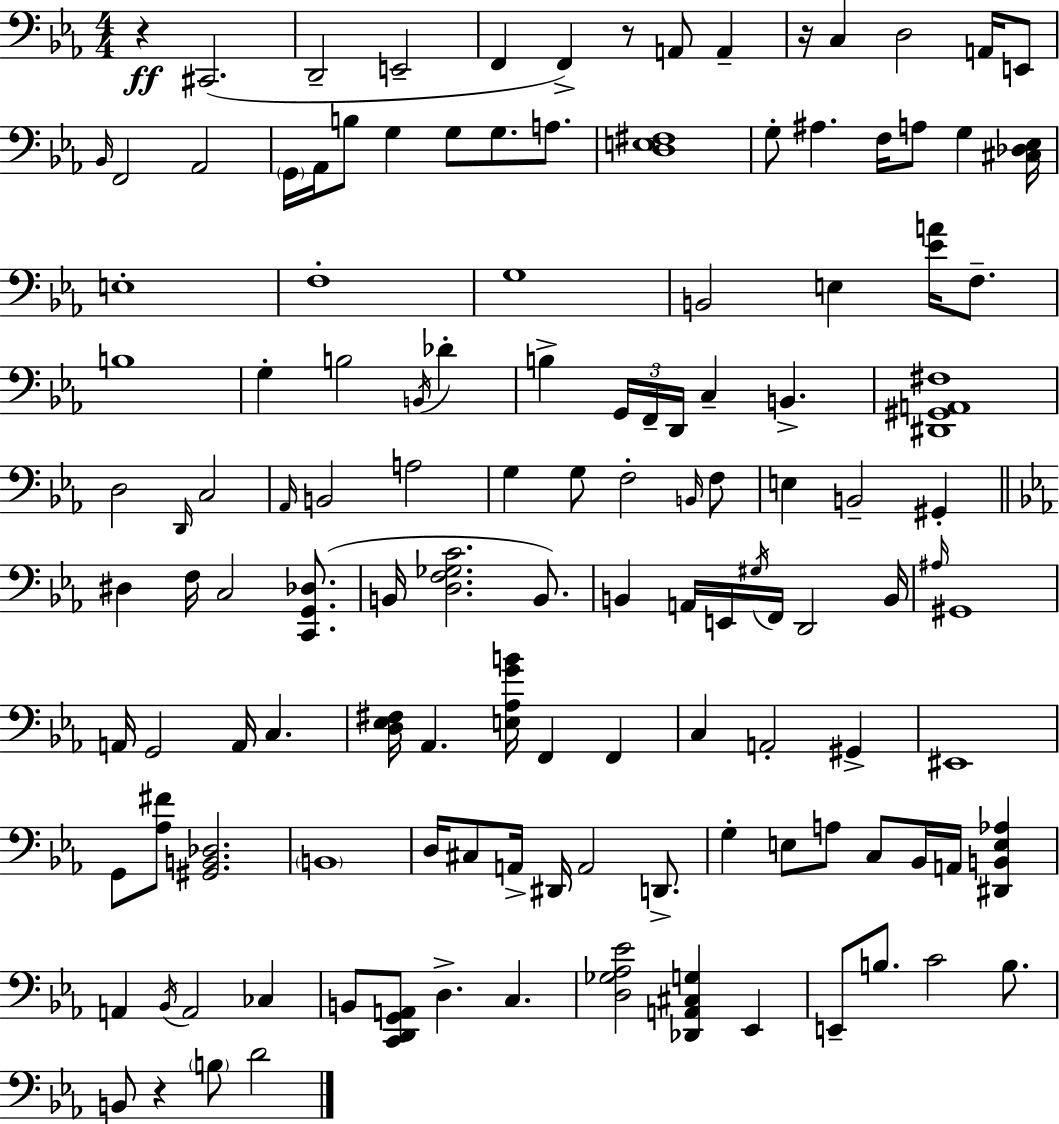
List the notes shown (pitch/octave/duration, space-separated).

R/q C#2/h. D2/h E2/h F2/q F2/q R/e A2/e A2/q R/s C3/q D3/h A2/s E2/e {Bb2/s} F2/h Ab2/h G2/s Ab2/s B3/e G3/q G3/e G3/e. A3/e. [D3,E3,F#3]/w G3/e A#3/q. F3/s A3/e G3/q [C#3,Db3,Eb3]/s E3/w F3/w G3/w B2/h E3/q [Eb4,A4]/s F3/e. B3/w G3/q B3/h {B2/s} Db4/q B3/q 3(G2/s F2/s D2/s) C3/q B2/q. [D#2,G#2,A2,F#3]/w D3/h {D2/s} C3/h {Ab2/s} B2/h A3/h G3/q G3/e F3/h {B2/s} F3/e E3/q B2/h G#2/q D#3/q F3/s C3/h [C2,G2,Db3]/e. B2/s [D3,F3,Gb3,C4]/h. B2/e. B2/q A2/s E2/s {G#3/s} F2/s D2/h B2/s {A#3/s} G#2/w A2/s G2/h A2/s C3/q. [D3,Eb3,F#3]/s Ab2/q. [E3,Ab3,G4,B4]/s F2/q F2/q C3/q A2/h G#2/q E#2/w G2/e [Ab3,F#4]/e [G#2,B2,Db3]/h. B2/w D3/s C#3/e A2/s D#2/s A2/h D2/e. G3/q E3/e A3/e C3/e Bb2/s A2/s [D#2,B2,E3,Ab3]/q A2/q {Bb2/s} A2/h Cb3/q B2/e [C2,D2,G2,A2]/e D3/q. C3/q. [D3,Gb3,Ab3,Eb4]/h [Db2,A2,C#3,G3]/q Eb2/q E2/e B3/e. C4/h B3/e. B2/e R/q B3/e D4/h